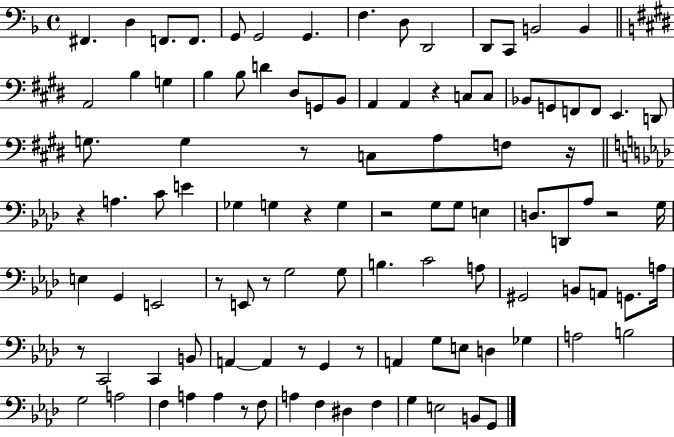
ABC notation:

X:1
T:
M:C
L:1/8
K:F clef=bass
^F,,3 D,2 =F,,3/2 =F,,3/2 | G,, G,,4 G,,3 | F,3 D, D,,4 | D,, C,, =B,,4 =B,,2 ||
K:E clef=bass
A,,4 B,2 =G,2 | B,2 B, =D2 ^D, =G,, B,, | A,,2 A,,2 z2 =C, =C, | _B,, =G,, =F,, =F,, E,,3 =D,, |
=G,3/2 =G,2 z =C, A, =F, z/2 ||
K:Ab clef=bass
z2 =A,3 C =E2 | _G,2 =G,2 z2 =G,2 | z4 G, G, =E,2 | =D,3/2 =D,, A, z4 G,/2 |
=E,2 G,,2 =E,,4 | z =E,, z G,4 G, | =B,3 C4 =A, | ^G,,4 =B,, =A,, =G,,3/2 =A,/2 |
z C,,4 C,,2 =B,, | =A,,2- =A,,2 z G,,2 z | =A,,2 G, =E, =D,2 _G,2 | =A,4 =B,4 |
G,4 =A,4 | F,2 =A,2 =A,2 z F, | =A,2 F,2 ^D,2 F,2 | G,2 =E,4 =B,, G,, |]